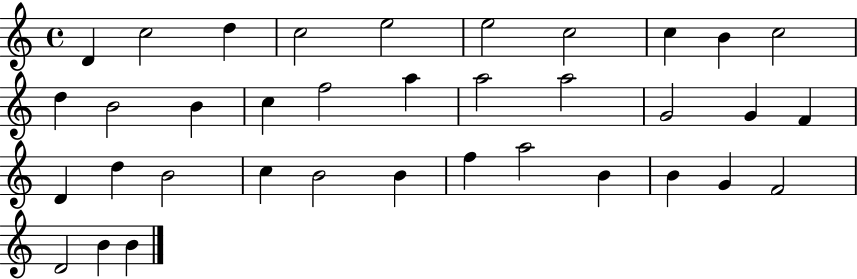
D4/q C5/h D5/q C5/h E5/h E5/h C5/h C5/q B4/q C5/h D5/q B4/h B4/q C5/q F5/h A5/q A5/h A5/h G4/h G4/q F4/q D4/q D5/q B4/h C5/q B4/h B4/q F5/q A5/h B4/q B4/q G4/q F4/h D4/h B4/q B4/q